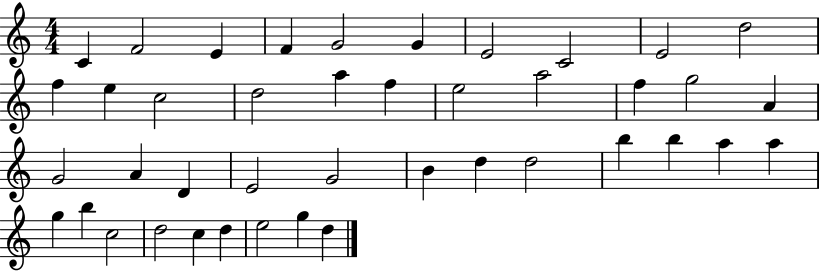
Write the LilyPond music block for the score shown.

{
  \clef treble
  \numericTimeSignature
  \time 4/4
  \key c \major
  c'4 f'2 e'4 | f'4 g'2 g'4 | e'2 c'2 | e'2 d''2 | \break f''4 e''4 c''2 | d''2 a''4 f''4 | e''2 a''2 | f''4 g''2 a'4 | \break g'2 a'4 d'4 | e'2 g'2 | b'4 d''4 d''2 | b''4 b''4 a''4 a''4 | \break g''4 b''4 c''2 | d''2 c''4 d''4 | e''2 g''4 d''4 | \bar "|."
}